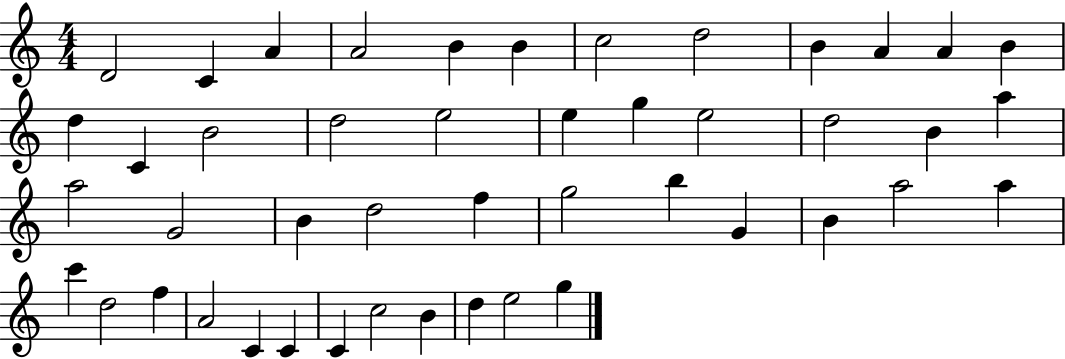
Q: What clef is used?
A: treble